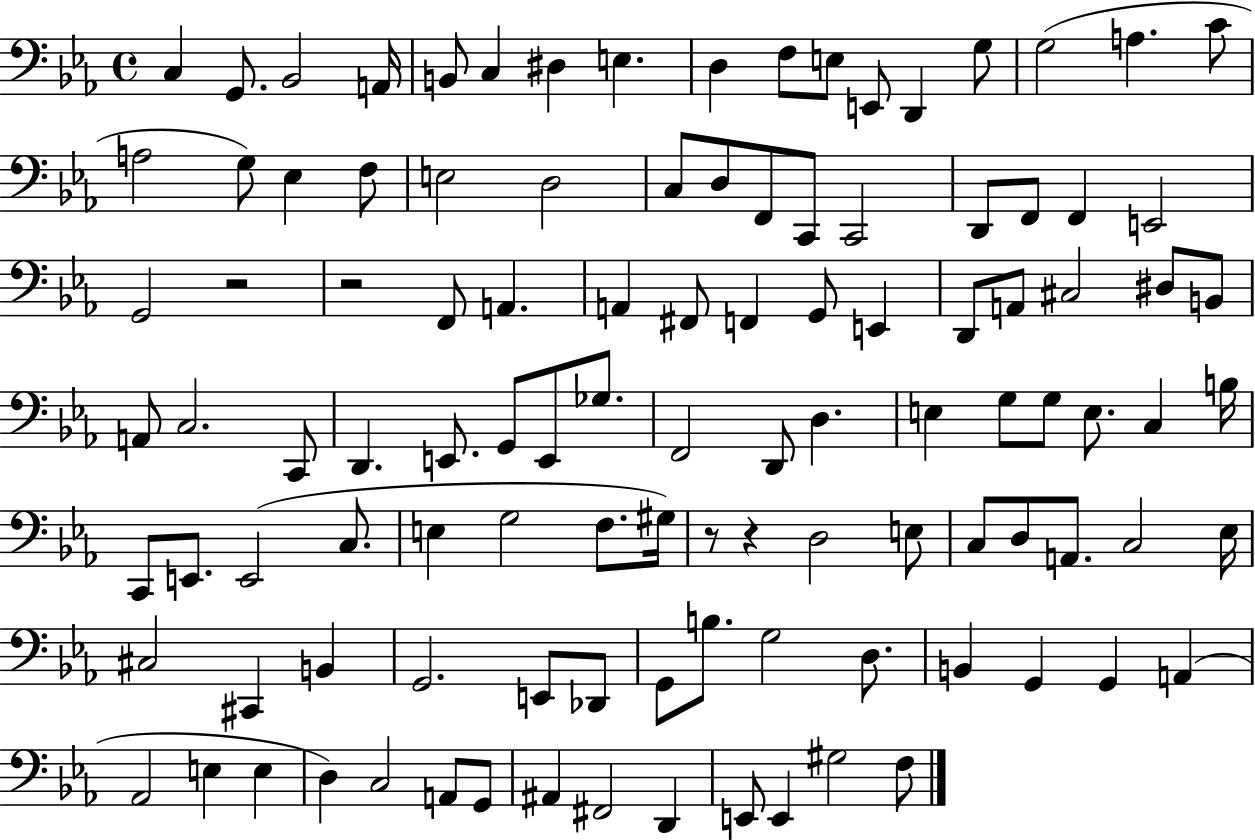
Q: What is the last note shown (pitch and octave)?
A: F3